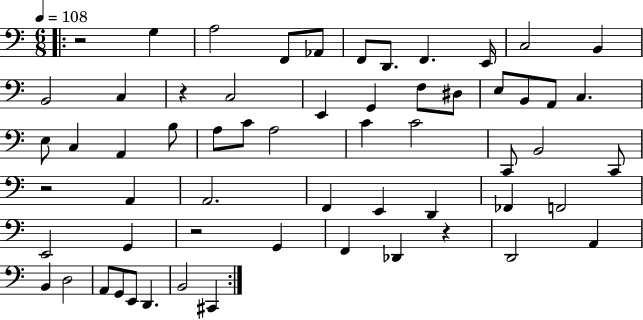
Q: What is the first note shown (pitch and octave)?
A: G3